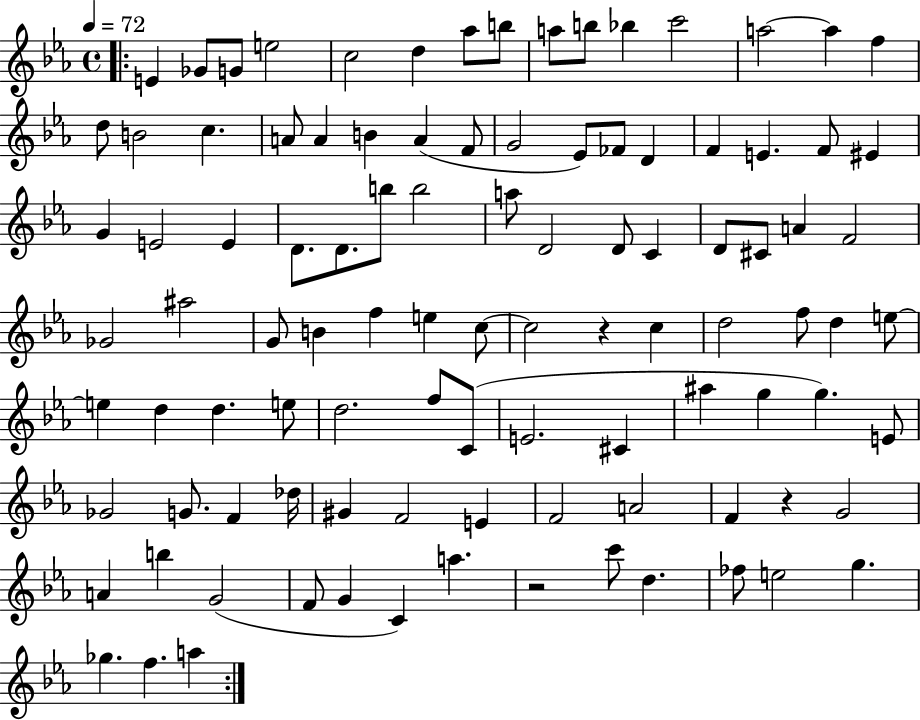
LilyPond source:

{
  \clef treble
  \time 4/4
  \defaultTimeSignature
  \key ees \major
  \tempo 4 = 72
  \repeat volta 2 { \bar ".|:" e'4 ges'8 g'8 e''2 | c''2 d''4 aes''8 b''8 | a''8 b''8 bes''4 c'''2 | a''2~ a''4 f''4 | \break d''8 b'2 c''4. | a'8 a'4 b'4 a'4( f'8 | g'2 ees'8) fes'8 d'4 | f'4 e'4. f'8 eis'4 | \break g'4 e'2 e'4 | d'8. d'8. b''8 b''2 | a''8 d'2 d'8 c'4 | d'8 cis'8 a'4 f'2 | \break ges'2 ais''2 | g'8 b'4 f''4 e''4 c''8~ | c''2 r4 c''4 | d''2 f''8 d''4 e''8~ | \break e''4 d''4 d''4. e''8 | d''2. f''8 c'8( | e'2. cis'4 | ais''4 g''4 g''4.) e'8 | \break ges'2 g'8. f'4 des''16 | gis'4 f'2 e'4 | f'2 a'2 | f'4 r4 g'2 | \break a'4 b''4 g'2( | f'8 g'4 c'4) a''4. | r2 c'''8 d''4. | fes''8 e''2 g''4. | \break ges''4. f''4. a''4 | }
}